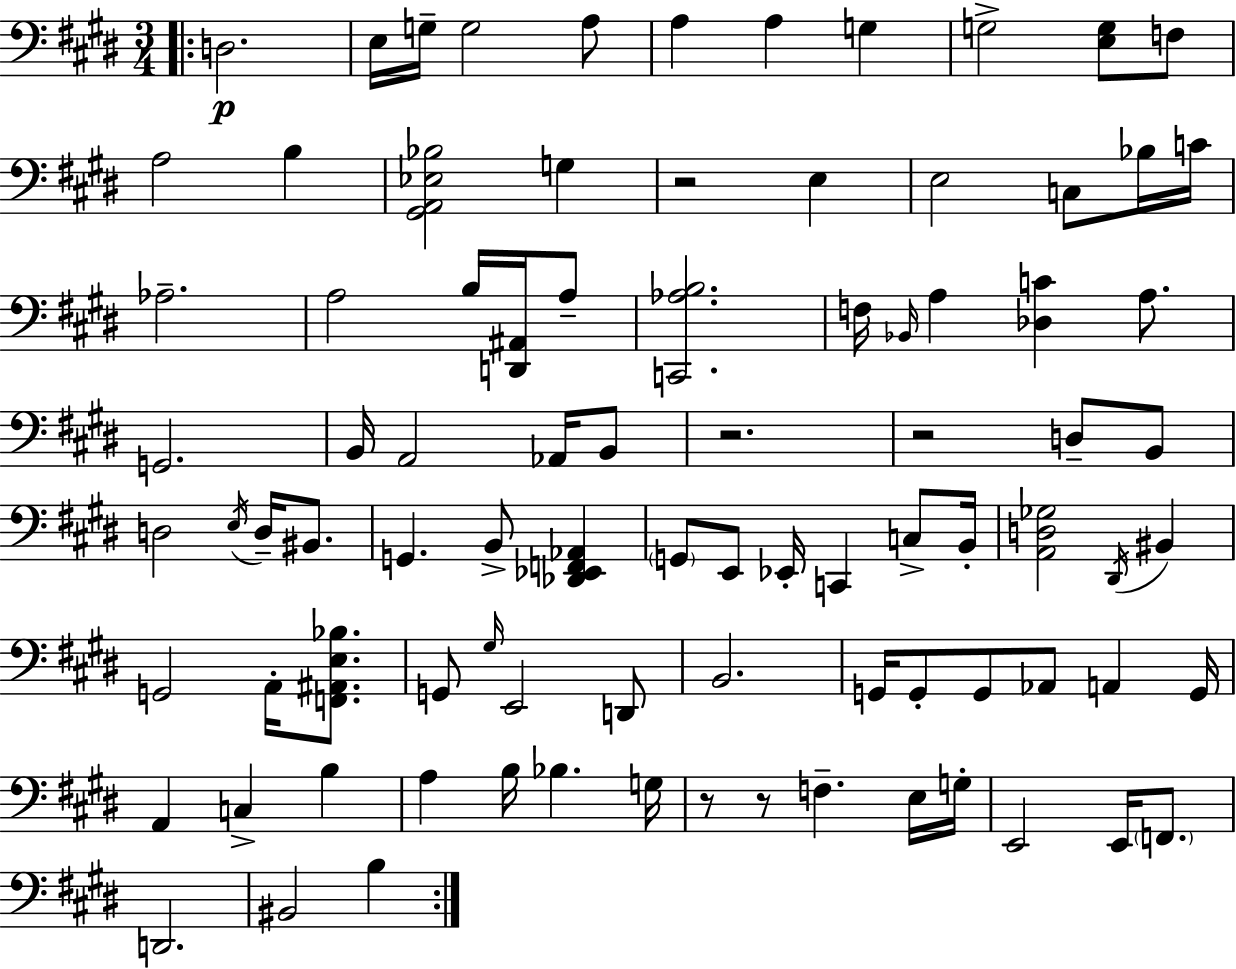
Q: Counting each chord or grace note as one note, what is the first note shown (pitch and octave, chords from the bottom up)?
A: D3